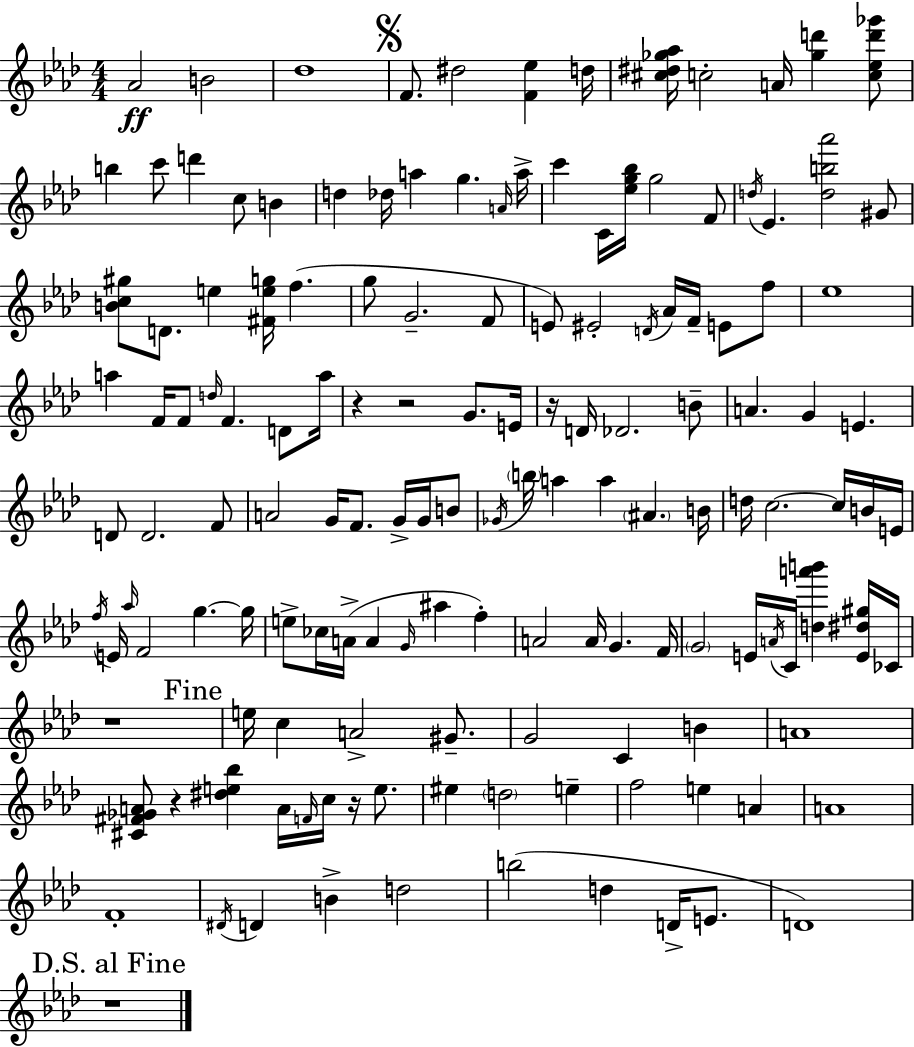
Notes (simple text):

Ab4/h B4/h Db5/w F4/e. D#5/h [F4,Eb5]/q D5/s [C#5,D#5,Gb5,Ab5]/s C5/h A4/s [Gb5,D6]/q [C5,Eb5,D6,Gb6]/e B5/q C6/e D6/q C5/e B4/q D5/q Db5/s A5/q G5/q. {A4/s} A5/s C6/q C4/s [Eb5,G5,Bb5]/s G5/h F4/e {D5/s} Eb4/q. [D5,B5,Ab6]/h G#4/e [B4,C5,G#5]/e D4/e. E5/q [F#4,E5,G5]/s F5/q. G5/e G4/h. F4/e E4/e E#4/h {D4/s} Ab4/s F4/s E4/e F5/e Eb5/w A5/q F4/s F4/e {D5/s} F4/q. D4/e A5/s R/q R/h G4/e. E4/s R/s D4/s Db4/h. B4/e A4/q. G4/q E4/q. D4/e D4/h. F4/e A4/h G4/s F4/e. G4/s G4/s B4/e {Gb4/s} B5/s A5/q A5/q A#4/q. B4/s D5/s C5/h. C5/s B4/s E4/s {F5/s} E4/s {Ab5/s} F4/h G5/q. G5/s E5/e Cb5/s A4/s A4/q {G4/s} A#5/q F5/q A4/h A4/s G4/q. F4/s G4/h E4/s {A4/s} C4/s [D5,A6,B6]/q [E4,D#5,G#5]/s Cb4/s R/w E5/s C5/q A4/h G#4/e. G4/h C4/q B4/q A4/w [C#4,F#4,Gb4,A4]/e R/q [D#5,E5,Bb5]/q A4/s {F4/s} C5/s R/s E5/e. E#5/q D5/h E5/q F5/h E5/q A4/q A4/w F4/w {D#4/s} D4/q B4/q D5/h B5/h D5/q D4/s E4/e. D4/w R/w